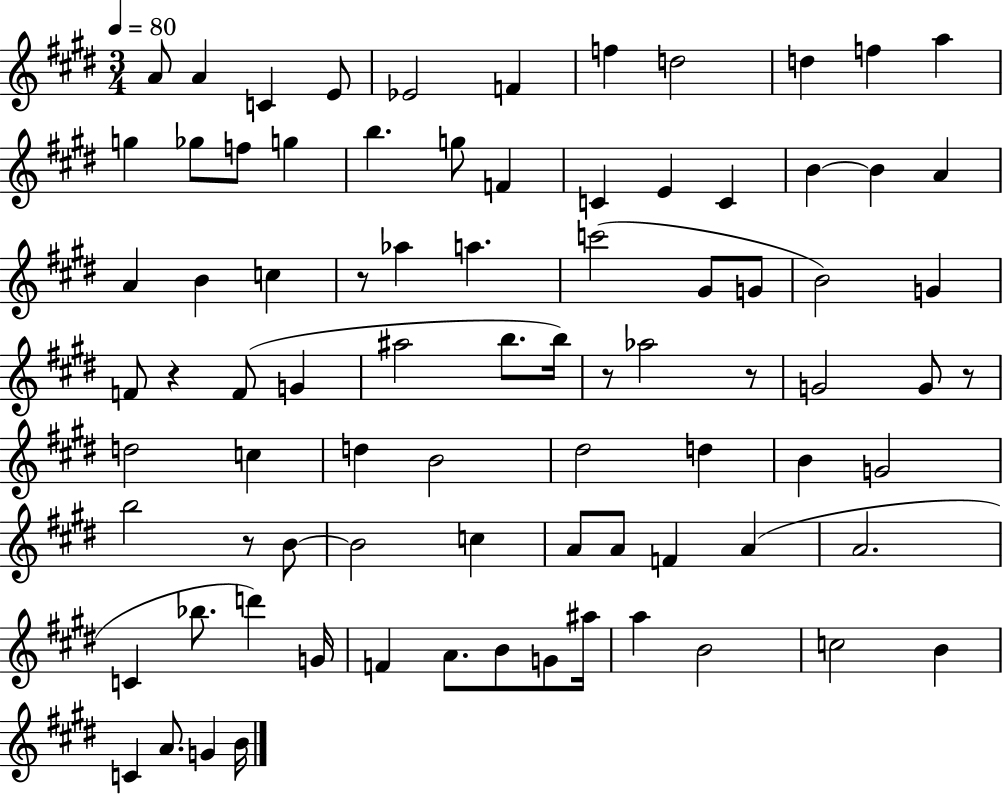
A4/e A4/q C4/q E4/e Eb4/h F4/q F5/q D5/h D5/q F5/q A5/q G5/q Gb5/e F5/e G5/q B5/q. G5/e F4/q C4/q E4/q C4/q B4/q B4/q A4/q A4/q B4/q C5/q R/e Ab5/q A5/q. C6/h G#4/e G4/e B4/h G4/q F4/e R/q F4/e G4/q A#5/h B5/e. B5/s R/e Ab5/h R/e G4/h G4/e R/e D5/h C5/q D5/q B4/h D#5/h D5/q B4/q G4/h B5/h R/e B4/e B4/h C5/q A4/e A4/e F4/q A4/q A4/h. C4/q Bb5/e. D6/q G4/s F4/q A4/e. B4/e G4/e A#5/s A5/q B4/h C5/h B4/q C4/q A4/e. G4/q B4/s